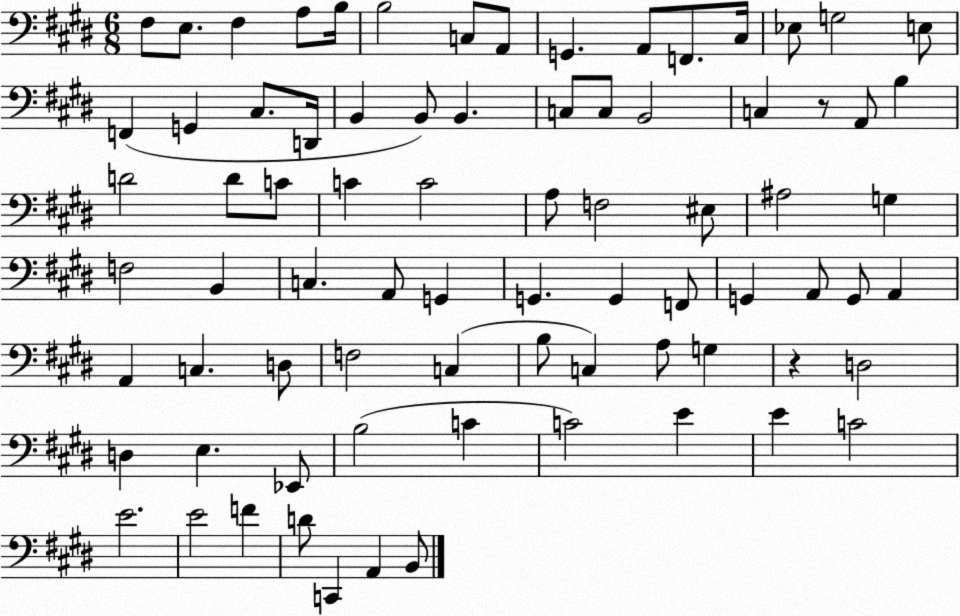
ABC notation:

X:1
T:
M:6/8
L:1/8
K:E clef=bass
F, E,3/2 F,2 A, B,/2 | B,4 =C, A,, | =G,,3 A,, =F,,3/2 C,/2 | _E, =G,4 =E, |
(=F,,2 =G,,2 C,3/2 =D,,/2 | B,,2 B,,) B,,3 | =C, =C, B,,4 | =C,2 z A,, B,2 |
=D4 =D =C | =C2 =C4 | A, =F,4 ^E, | ^A,4 =G,2 |
=F,4 B,,2 | =C,3 A,, =G,,2 | =G,,3 =G,,2 =F,, | =G,,2 A,, =G,, A,,2 |
A,,2 =C,3 =D, | =F,4 (=C,2 | B, =C,2) A, =G,2 | z2 =D,4 |
=D,2 E,3 _E,, | (B,4 =C2 | =C4) E2 | E2 =C4 |
E6 | E4 =F2 | =D =C,,2 A,,2 B,, |]